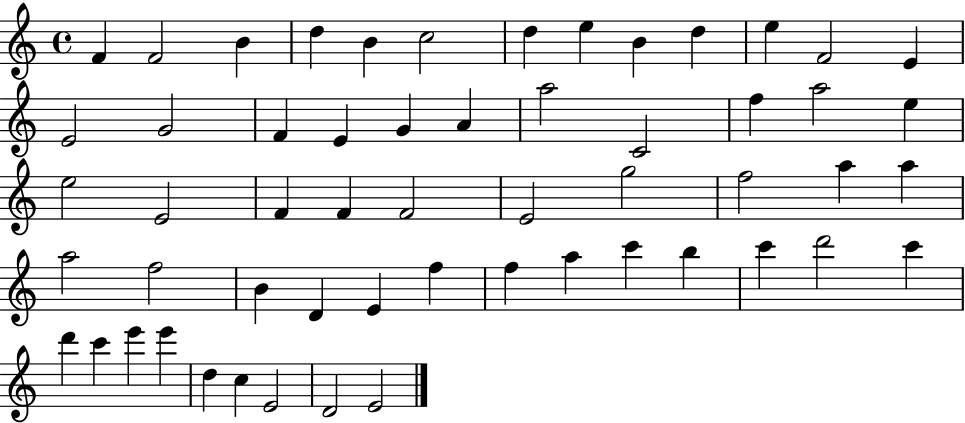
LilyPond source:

{
  \clef treble
  \time 4/4
  \defaultTimeSignature
  \key c \major
  f'4 f'2 b'4 | d''4 b'4 c''2 | d''4 e''4 b'4 d''4 | e''4 f'2 e'4 | \break e'2 g'2 | f'4 e'4 g'4 a'4 | a''2 c'2 | f''4 a''2 e''4 | \break e''2 e'2 | f'4 f'4 f'2 | e'2 g''2 | f''2 a''4 a''4 | \break a''2 f''2 | b'4 d'4 e'4 f''4 | f''4 a''4 c'''4 b''4 | c'''4 d'''2 c'''4 | \break d'''4 c'''4 e'''4 e'''4 | d''4 c''4 e'2 | d'2 e'2 | \bar "|."
}